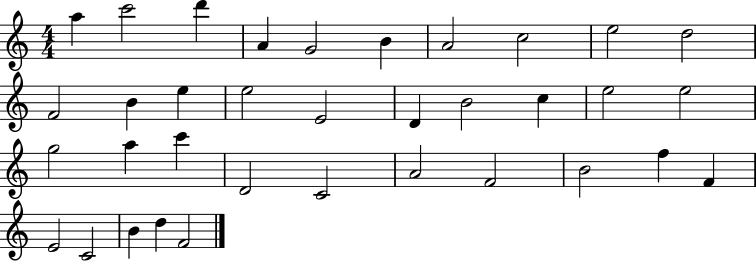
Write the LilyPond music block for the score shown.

{
  \clef treble
  \numericTimeSignature
  \time 4/4
  \key c \major
  a''4 c'''2 d'''4 | a'4 g'2 b'4 | a'2 c''2 | e''2 d''2 | \break f'2 b'4 e''4 | e''2 e'2 | d'4 b'2 c''4 | e''2 e''2 | \break g''2 a''4 c'''4 | d'2 c'2 | a'2 f'2 | b'2 f''4 f'4 | \break e'2 c'2 | b'4 d''4 f'2 | \bar "|."
}